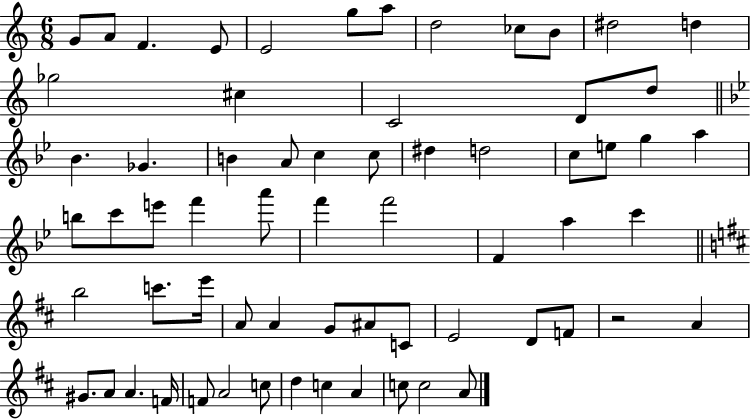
G4/e A4/e F4/q. E4/e E4/h G5/e A5/e D5/h Cb5/e B4/e D#5/h D5/q Gb5/h C#5/q C4/h D4/e D5/e Bb4/q. Gb4/q. B4/q A4/e C5/q C5/e D#5/q D5/h C5/e E5/e G5/q A5/q B5/e C6/e E6/e F6/q A6/e F6/q F6/h F4/q A5/q C6/q B5/h C6/e. E6/s A4/e A4/q G4/e A#4/e C4/e E4/h D4/e F4/e R/h A4/q G#4/e. A4/e A4/q. F4/s F4/e A4/h C5/e D5/q C5/q A4/q C5/e C5/h A4/e